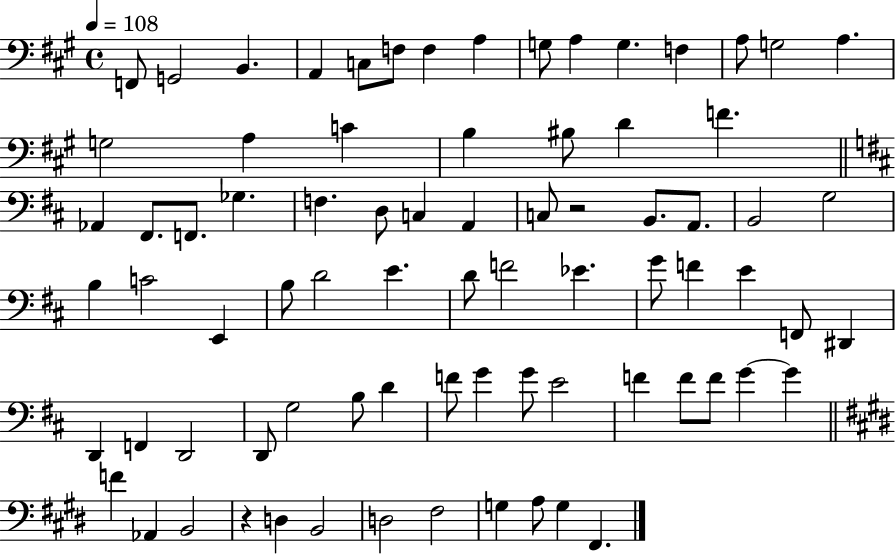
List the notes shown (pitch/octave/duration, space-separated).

F2/e G2/h B2/q. A2/q C3/e F3/e F3/q A3/q G3/e A3/q G3/q. F3/q A3/e G3/h A3/q. G3/h A3/q C4/q B3/q B#3/e D4/q F4/q. Ab2/q F#2/e. F2/e. Gb3/q. F3/q. D3/e C3/q A2/q C3/e R/h B2/e. A2/e. B2/h G3/h B3/q C4/h E2/q B3/e D4/h E4/q. D4/e F4/h Eb4/q. G4/e F4/q E4/q F2/e D#2/q D2/q F2/q D2/h D2/e G3/h B3/e D4/q F4/e G4/q G4/e E4/h F4/q F4/e F4/e G4/q G4/q F4/q Ab2/q B2/h R/q D3/q B2/h D3/h F#3/h G3/q A3/e G3/q F#2/q.